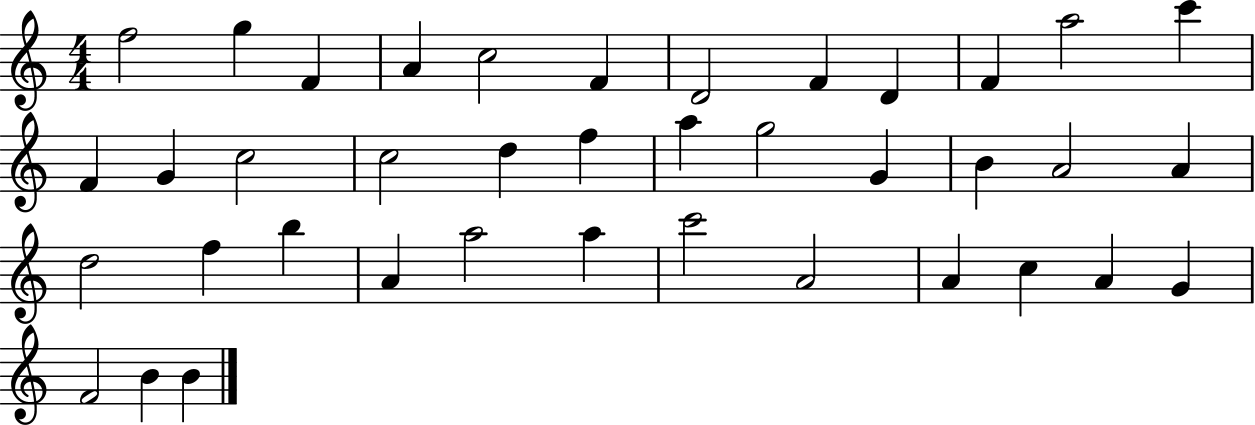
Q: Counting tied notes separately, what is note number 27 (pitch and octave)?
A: B5